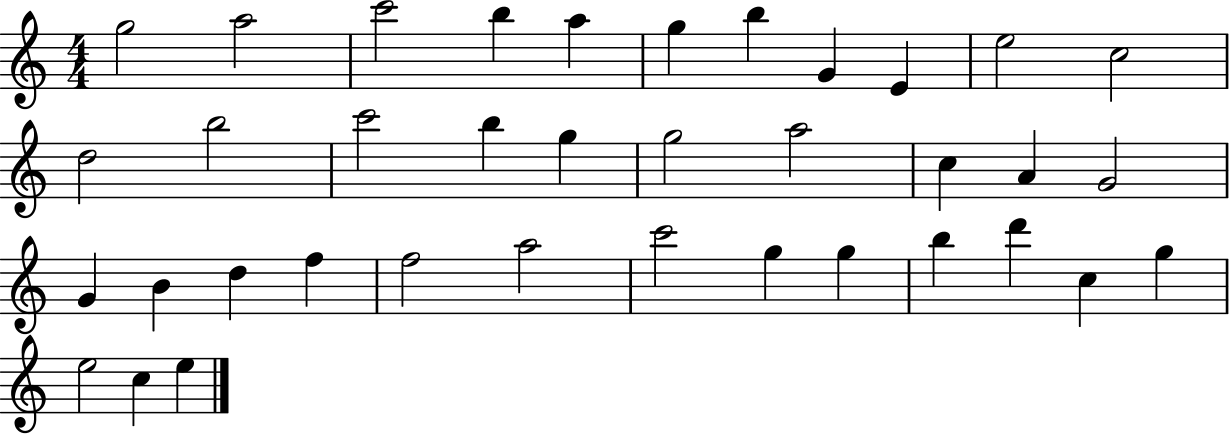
G5/h A5/h C6/h B5/q A5/q G5/q B5/q G4/q E4/q E5/h C5/h D5/h B5/h C6/h B5/q G5/q G5/h A5/h C5/q A4/q G4/h G4/q B4/q D5/q F5/q F5/h A5/h C6/h G5/q G5/q B5/q D6/q C5/q G5/q E5/h C5/q E5/q